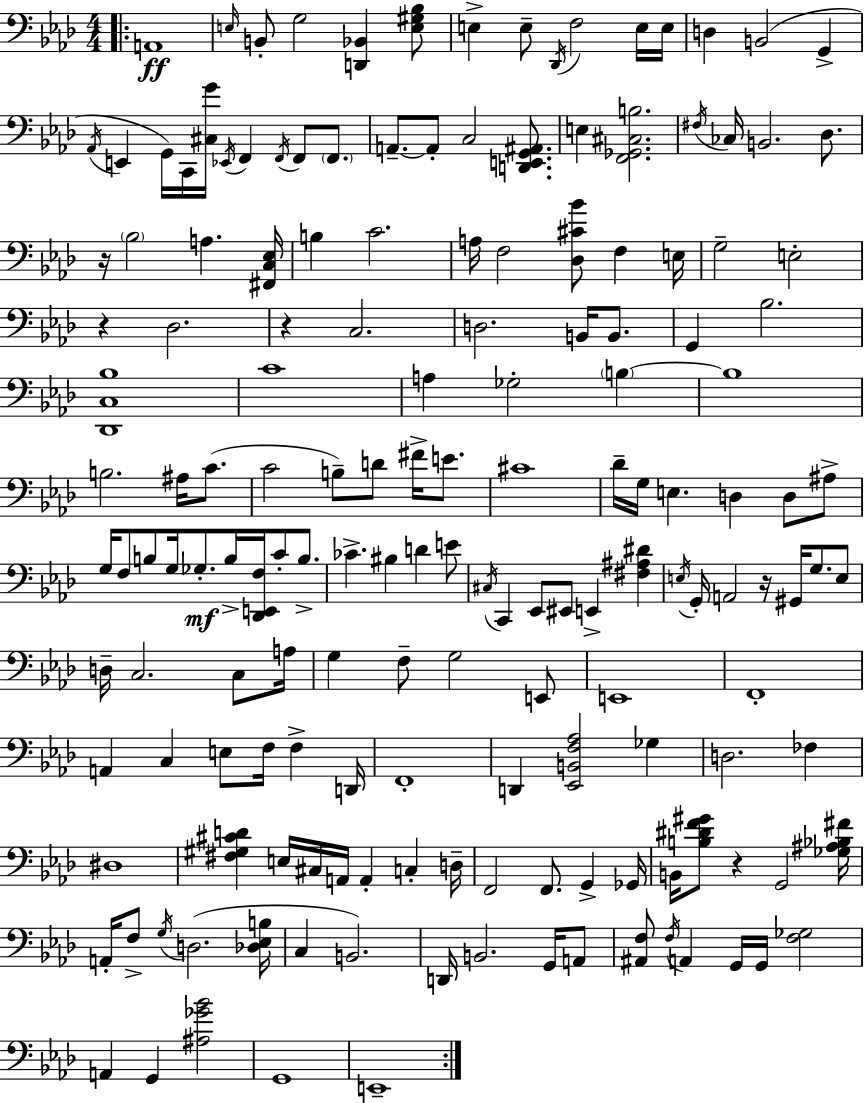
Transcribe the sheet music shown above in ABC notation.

X:1
T:
M:4/4
L:1/8
K:Ab clef=bass
|: !ff!=A,,8 | {=E,/2} .=B,, G,4 [=D,,_B,,]2 [=E,^G,_B,] | !accent!=E,2 !tenuto!=E, {/D,,/2} F,4 =E,/2 =E,/2 | =D,2 (=B,,4 !accent!G,,2 |
{/A,,/2} =E,,2 G,,/2) C,,/2 [^C,G]/2 {/_E,,/2} F,,2 {/F,,/2} F,, F,,3/2 | !tenuto!=A,,3/2- .=A,, C,4 [=D,,=E,,G,,^A,,]3/2 | =E,2 [F,,_G,,^C,=B,]6 | {/^F,/2} _C,/2 =B,,6 D,3/2 |
z/2 B,4 =A,3 [^F,,C,E,]/2 | =B,2 C6 | =A,/2 F,4 [D,^CB] F,2 =E,/2 | !tenuto!G,4 .=E,4 |
z2 D,6 | z2 C,6 | =D,6 =B,,/2 =B,,3/2 | G,,2 B,6 |
[D,,C,B,]8 | C8 | =A,2 ._G,4 =B,2- | =B,8 |
=B,6 ^A,/2 (C3/2 | C4 !tenuto!=B,) =D !accent!^F/2 =E3/2 | ^C8 | !tenuto!D/2 G,/2 =E,3 =D,2 =D, !accent!^A, |
G,/2 F, =B, G,/2 !mf!._G,3/2 !accent!=B,/2 [D,,=E,,F,]/2 .C !accent!=B,3/2 | !accent!_C3 ^B,2 =D2 =E | {/^C,/2} =C,,2 E,, ^E,, !accent!=E,,2 [^F,^A,^D]2 | {/=E,/2} .G,,/2 =A,,4 z/2 ^G,,/2 =G,3/2 =E, |
!tenuto!=D,/2 C,6 C, =A,/2 | G,2 !tenuto!F, G,4 =E,, | =E,,8 | .F,,8 |
=A,,2 C,2 =E, F,/2 !accent!F,2 =D,,/2 | .F,,8 | =D,,2 [E,,=B,,F,A,]4 _G,2 | =D,6 _F,2 |
^D,8 | [^F,^G,^C=D]2 =E,/2 ^C,/2 =A,,/2 .=A,,2 .=C,2 !tenuto!=D,/2 | F,,4 F,,3/2 !accent!G,,2 _G,,/2 | =B,,/2 [=B,^DF^G] z2 =G,,4 [_G,^A,_B,^F]/2 |
.=A,,/2 !accent!F, {/G,/2} (=D,6 [_D,E,=B,]/2 | C,2 =B,,6) | =D,,/2 =B,,6 G,,/2 =A,, | [^A,,F,] {/F,/2} =A,,2 G,,/2 G,,/2 [F,_G,]4 |
=A,,2 G,,2 [^A,_GB]4 | G,,8 | !tenuto!=E,,8 :|